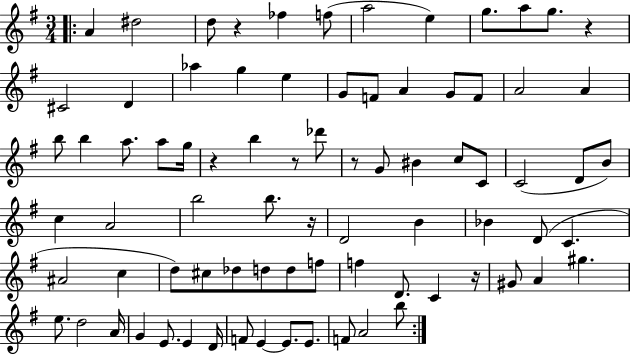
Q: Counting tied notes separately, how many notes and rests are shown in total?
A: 80